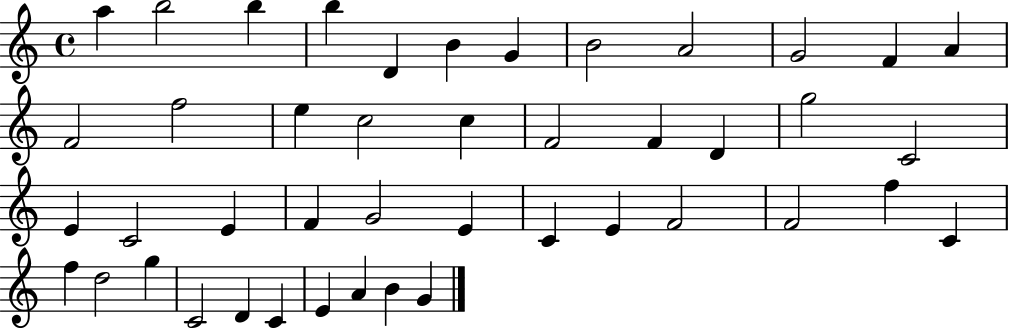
{
  \clef treble
  \time 4/4
  \defaultTimeSignature
  \key c \major
  a''4 b''2 b''4 | b''4 d'4 b'4 g'4 | b'2 a'2 | g'2 f'4 a'4 | \break f'2 f''2 | e''4 c''2 c''4 | f'2 f'4 d'4 | g''2 c'2 | \break e'4 c'2 e'4 | f'4 g'2 e'4 | c'4 e'4 f'2 | f'2 f''4 c'4 | \break f''4 d''2 g''4 | c'2 d'4 c'4 | e'4 a'4 b'4 g'4 | \bar "|."
}